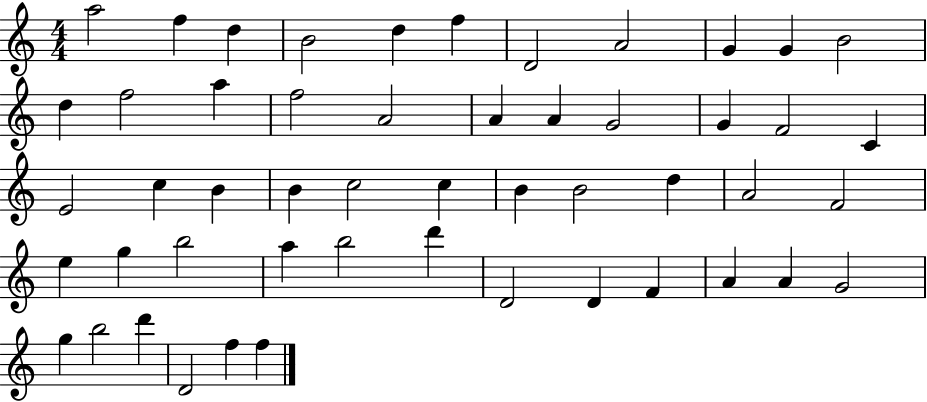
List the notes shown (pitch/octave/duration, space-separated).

A5/h F5/q D5/q B4/h D5/q F5/q D4/h A4/h G4/q G4/q B4/h D5/q F5/h A5/q F5/h A4/h A4/q A4/q G4/h G4/q F4/h C4/q E4/h C5/q B4/q B4/q C5/h C5/q B4/q B4/h D5/q A4/h F4/h E5/q G5/q B5/h A5/q B5/h D6/q D4/h D4/q F4/q A4/q A4/q G4/h G5/q B5/h D6/q D4/h F5/q F5/q